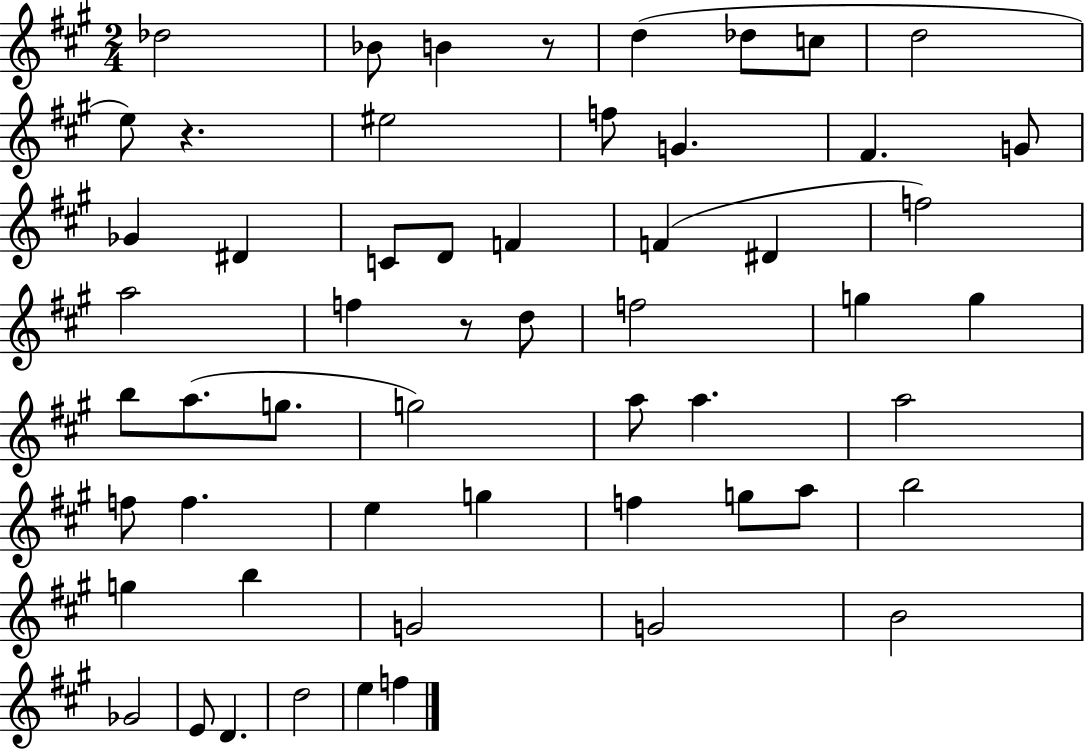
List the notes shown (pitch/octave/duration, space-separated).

Db5/h Bb4/e B4/q R/e D5/q Db5/e C5/e D5/h E5/e R/q. E#5/h F5/e G4/q. F#4/q. G4/e Gb4/q D#4/q C4/e D4/e F4/q F4/q D#4/q F5/h A5/h F5/q R/e D5/e F5/h G5/q G5/q B5/e A5/e. G5/e. G5/h A5/e A5/q. A5/h F5/e F5/q. E5/q G5/q F5/q G5/e A5/e B5/h G5/q B5/q G4/h G4/h B4/h Gb4/h E4/e D4/q. D5/h E5/q F5/q